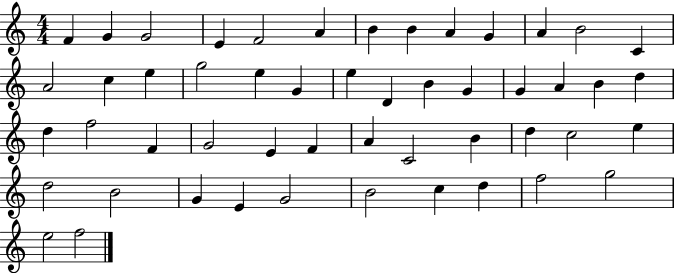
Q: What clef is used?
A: treble